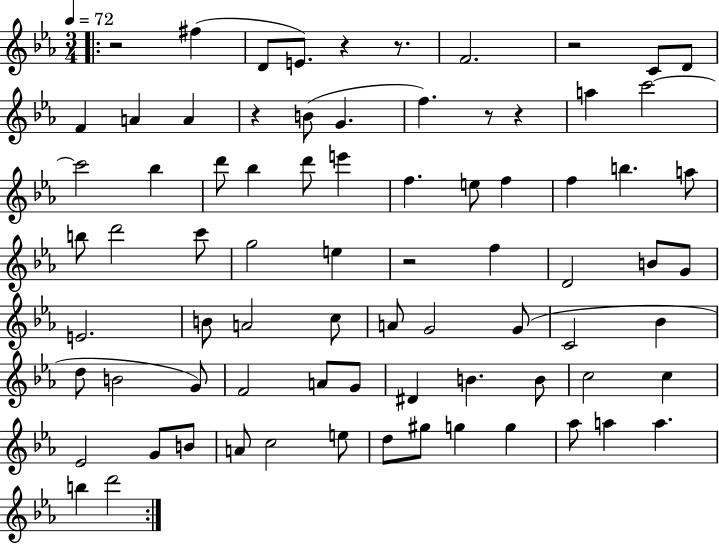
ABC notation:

X:1
T:
M:3/4
L:1/8
Q:1/4=72
K:Eb
|: z4 (^f2 | D =E3/2) z2 z3/2 | F6 | z4 C D |
F2 =A2 =A2 | z2 (=B G3 | f3) z z2 | =a2 c'4- |
c'4 b2 | d' b2 d' =e'2 | f3 =e f2 | f2 =b3 =a |
=b d'4 c' | g4 =e2 | z4 f2 | D4 =B G |
=E6 | =B =A4 c | =A G4 (G | C4 B2 |
d =B4 G) | F4 =A G | ^D2 =B3 =B | c4 c2 |
E4 G =B | =A c4 =e | d ^g =g2 =g2 | a =a2 =a3 |
=b2 d'4 :|